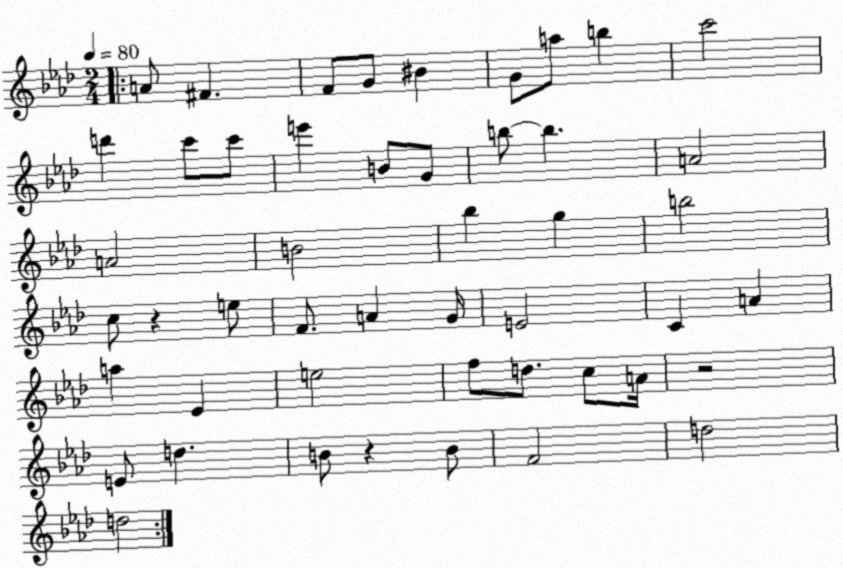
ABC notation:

X:1
T:
M:2/4
L:1/8
Q:1/4=80
K:Ab
|: =A ^F3 | F G ^B2 | G =a =b2 | c'4 |
=d'2 c' c' | =e'2 =B G | =b- =b3 | =A4 |
=A4 | =B4 | b2 g2 | =b4 |
c z2 =e | F3/2 =A2 G/2 | =E4 | C2 =A2 |
=a2 E2 | =e4 | f =d3/2 c =A/2 | z4 |
=E =d3 | =B z2 =B | F4 | =d4 |
=d4 :|